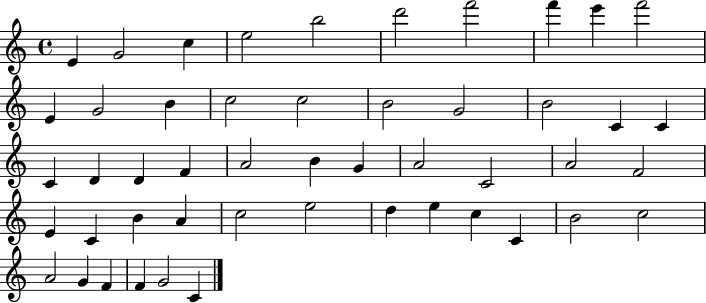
X:1
T:
M:C
L:1/8
K:C
E2 G4 c2 | e4 b4 | d'4 f'4 | f'2 e'2 f'4 |
E2 G4 B2 | c4 c4 | B4 G4 | B4 C2 C2 |
C2 D2 D2 F2 | A4 B2 G2 | A4 C4 | A4 F4 |
E2 C2 B2 A2 | c4 e4 | d2 e2 c2 C2 | B4 c4 |
A4 G2 F2 | F2 G4 C2 |]